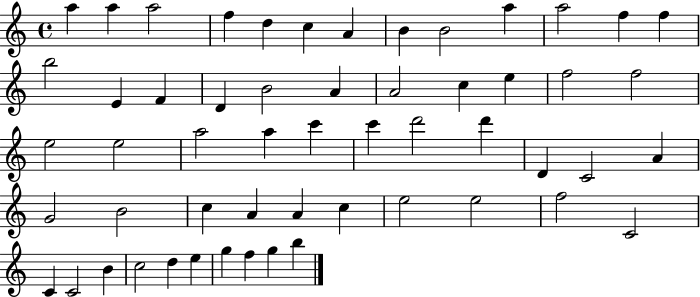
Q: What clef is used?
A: treble